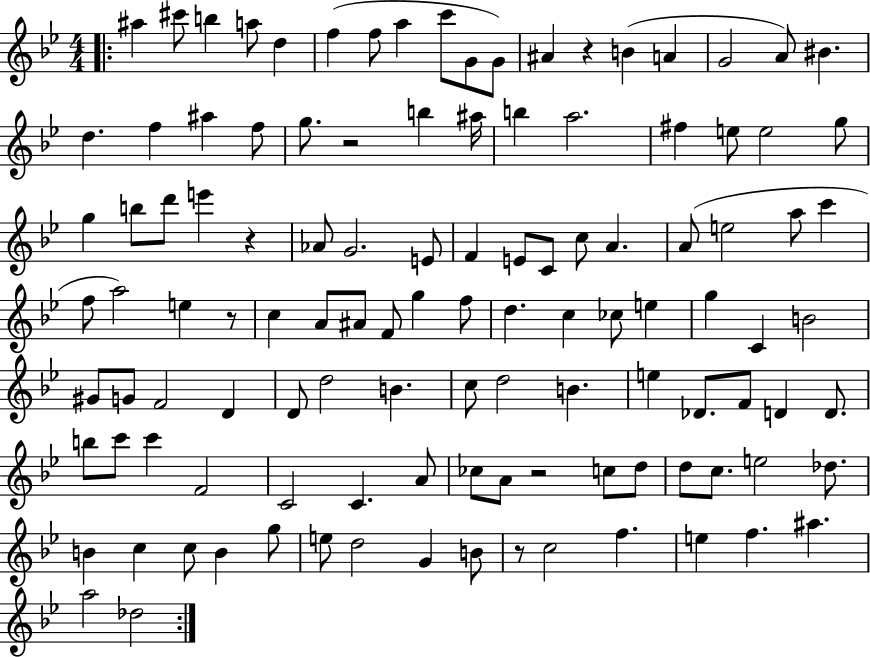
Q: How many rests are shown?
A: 6